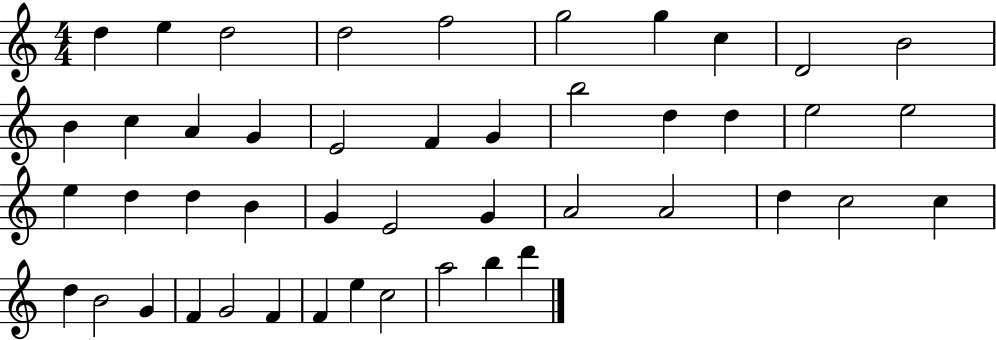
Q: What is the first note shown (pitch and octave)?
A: D5